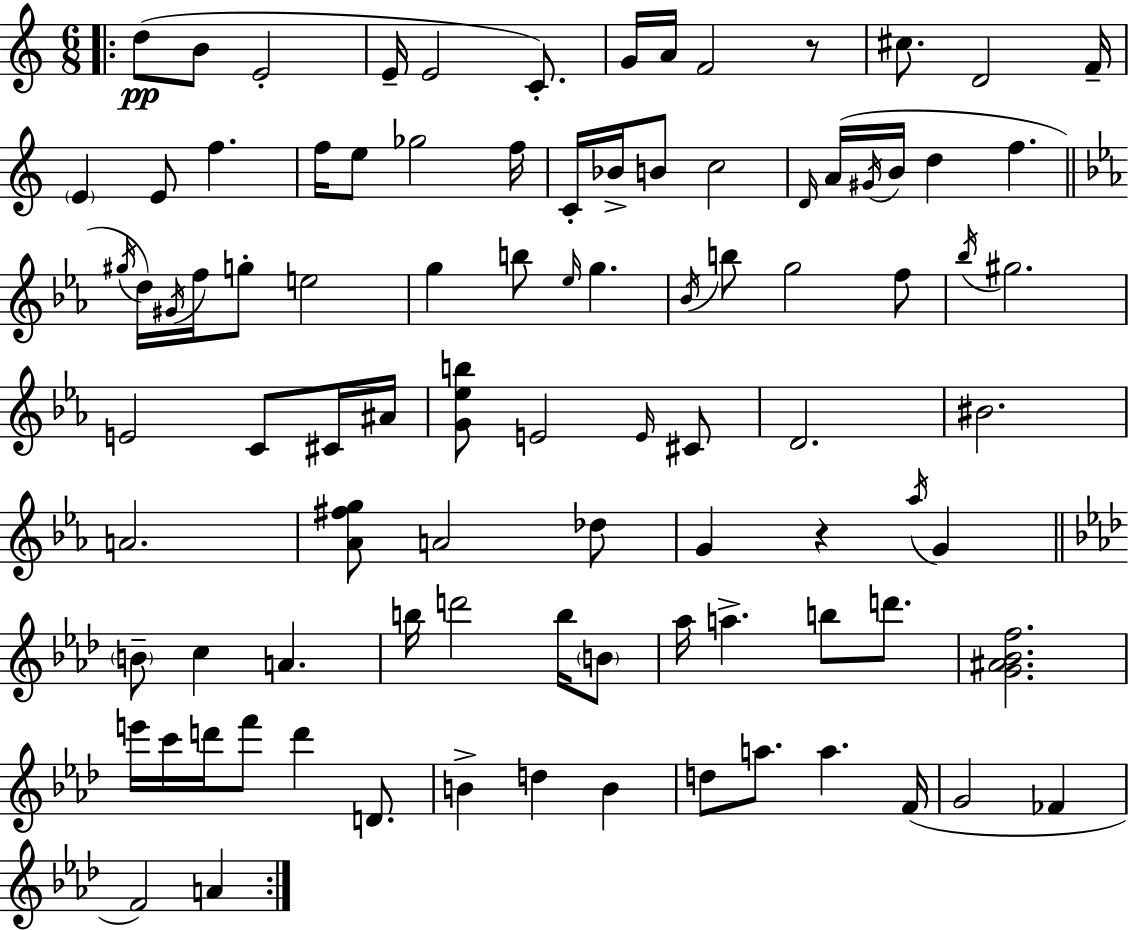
D5/e B4/e E4/h E4/s E4/h C4/e. G4/s A4/s F4/h R/e C#5/e. D4/h F4/s E4/q E4/e F5/q. F5/s E5/e Gb5/h F5/s C4/s Bb4/s B4/e C5/h {D4/s} A4/s {G#4/s} B4/s D5/q F5/q. {G#5/s} D5/s {G#4/s} F5/s G5/e E5/h G5/q B5/e {Eb5/s} G5/q. {Bb4/s} B5/e G5/h F5/e {Bb5/s} G#5/h. E4/h C4/e C#4/s A#4/s [G4,Eb5,B5]/e E4/h {E4/s} C#4/e D4/h. B#4/h. A4/h. [Ab4,F#5,G5]/e A4/h Db5/e G4/q R/q {Ab5/s} G4/q B4/e C5/q A4/q. B5/s D6/h B5/s B4/e Ab5/s A5/q. B5/e D6/e. [G4,A#4,Bb4,F5]/h. E6/s C6/s D6/s F6/e D6/q D4/e. B4/q D5/q B4/q D5/e A5/e. A5/q. F4/s G4/h Fb4/q F4/h A4/q